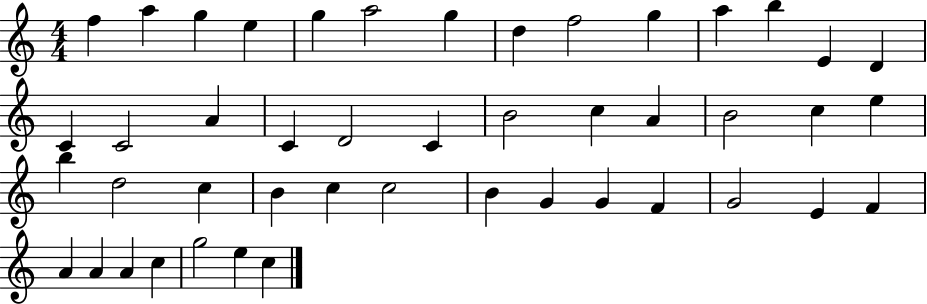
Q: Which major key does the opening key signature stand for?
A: C major